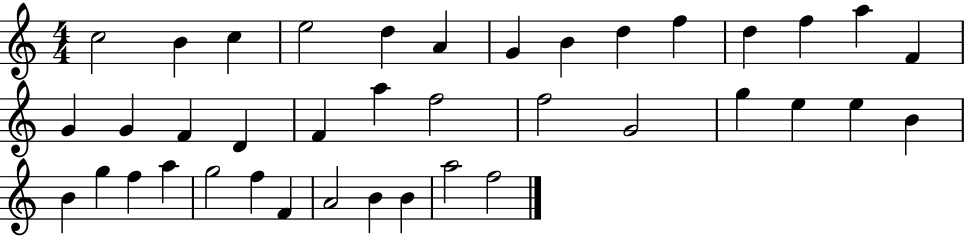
X:1
T:
M:4/4
L:1/8
K:C
c4 B2 c2 | e4 d2 A2 | G2 B2 d2 f2 | d2 f2 a2 F2 |
G2 G2 F2 D2 | F2 a2 f4 | f4 G4 | g2 e2 e2 B2 |
B2 g2 f2 a2 | g4 f2 F2 | A4 B2 B2 | a4 f4 |]